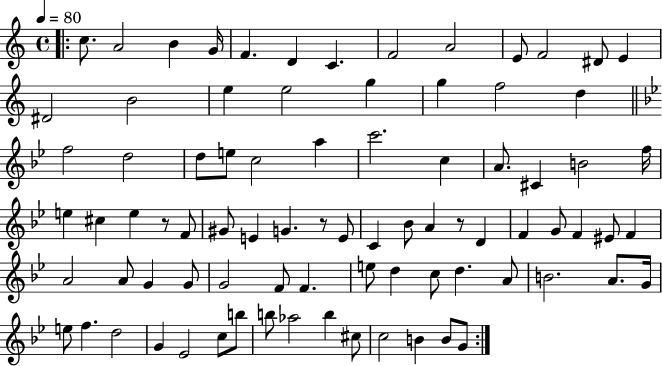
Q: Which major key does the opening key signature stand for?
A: C major